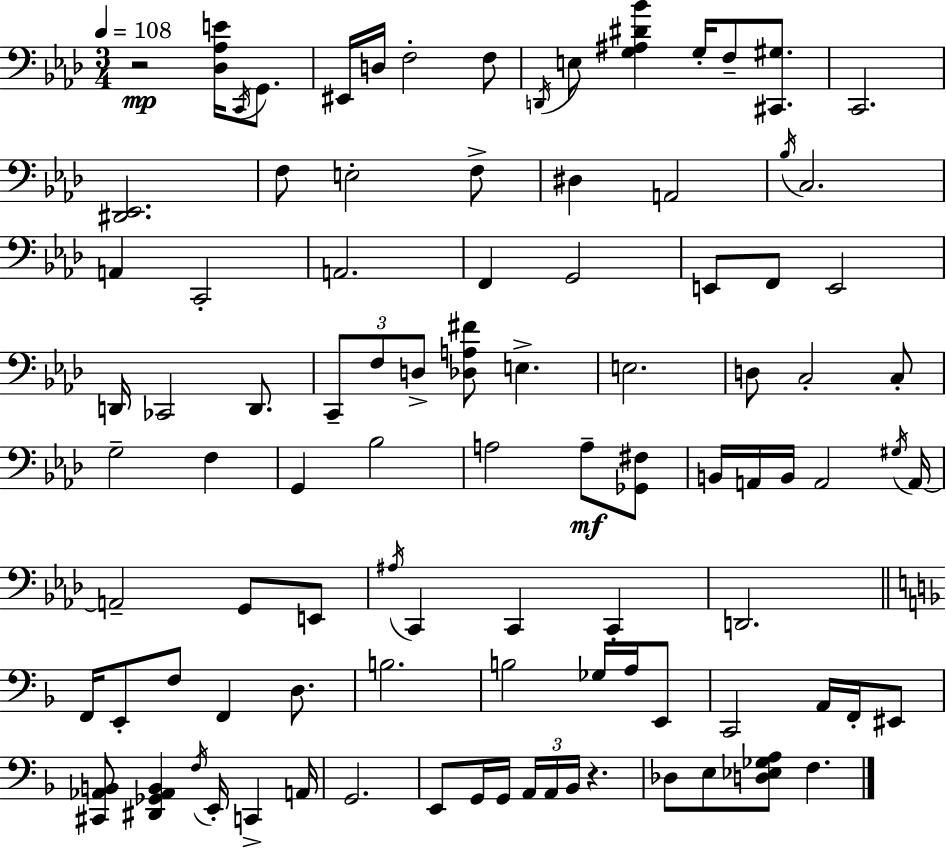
X:1
T:
M:3/4
L:1/8
Q:1/4=108
K:Ab clef=bass
!mp!z4 [D,A,=E]/2 {/C,,/2} G,,3/2 | ^E,,/2 =D,/2 .F,4 F, | {/=D,,/2} =E, [G,^A,^DB]2 .G,/2 !tenuto!F, [^C,,^G,]3/2 | C,,6 |
[^D,,E,,]6 | F, .=E,4 !accent!F, | ^D,2 =A,,4 | {/B,/2} C,6 |
=A,,2 .C,,4 | =A,,6 | F,,2 G,,4 | =E,, F,, =E,,4 |
=D,,/2 _C,,4 =D,,3/2 | (3!tenuto!C,, F, !accent!=D, [_D,=A,^F] !accent!=E,3 | =E,6 | =D, .C,4 .C, |
!tenuto!G,4 F,2 | G,,2 B,4 | =A,4 !mf!!tenuto!=A, [_G,,^F,] | =B,,/2 =A,,/2 =B,,/2 =A,,4 {/^G,/2} =A,,/2- |
!tenuto!=A,,4 G,, =E,, | {/^A,/2} C,,2 C,,2 .C,,2 | =D,,6 ||
K:Dm clef=bass
F,,/2 .E,, F, F,,2 D,3/2 | =B,6 | =B,4 _G,/2 A,/2 E,, | C,,4 A,,/2 .F,,/2 ^E,, |
[^C,,_A,,=B,,] [^D,,_G,,_A,,=B,,]2 {/F,/2} .E,,/2 !accent!=C,,2 =A,,/2 | G,,6 | E,, G,,/2 G,,/2 (3A,,/2 A,,/2 B,,/2 z3 | _D, E, [=D,_E,_G,A,] F,3 |]